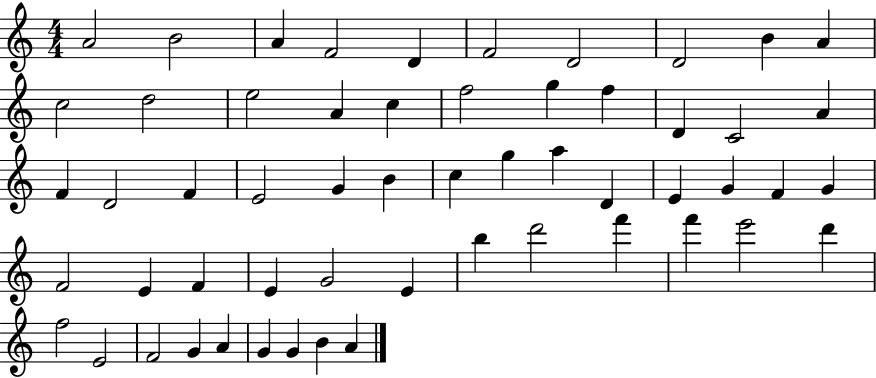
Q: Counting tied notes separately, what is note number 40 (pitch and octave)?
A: G4